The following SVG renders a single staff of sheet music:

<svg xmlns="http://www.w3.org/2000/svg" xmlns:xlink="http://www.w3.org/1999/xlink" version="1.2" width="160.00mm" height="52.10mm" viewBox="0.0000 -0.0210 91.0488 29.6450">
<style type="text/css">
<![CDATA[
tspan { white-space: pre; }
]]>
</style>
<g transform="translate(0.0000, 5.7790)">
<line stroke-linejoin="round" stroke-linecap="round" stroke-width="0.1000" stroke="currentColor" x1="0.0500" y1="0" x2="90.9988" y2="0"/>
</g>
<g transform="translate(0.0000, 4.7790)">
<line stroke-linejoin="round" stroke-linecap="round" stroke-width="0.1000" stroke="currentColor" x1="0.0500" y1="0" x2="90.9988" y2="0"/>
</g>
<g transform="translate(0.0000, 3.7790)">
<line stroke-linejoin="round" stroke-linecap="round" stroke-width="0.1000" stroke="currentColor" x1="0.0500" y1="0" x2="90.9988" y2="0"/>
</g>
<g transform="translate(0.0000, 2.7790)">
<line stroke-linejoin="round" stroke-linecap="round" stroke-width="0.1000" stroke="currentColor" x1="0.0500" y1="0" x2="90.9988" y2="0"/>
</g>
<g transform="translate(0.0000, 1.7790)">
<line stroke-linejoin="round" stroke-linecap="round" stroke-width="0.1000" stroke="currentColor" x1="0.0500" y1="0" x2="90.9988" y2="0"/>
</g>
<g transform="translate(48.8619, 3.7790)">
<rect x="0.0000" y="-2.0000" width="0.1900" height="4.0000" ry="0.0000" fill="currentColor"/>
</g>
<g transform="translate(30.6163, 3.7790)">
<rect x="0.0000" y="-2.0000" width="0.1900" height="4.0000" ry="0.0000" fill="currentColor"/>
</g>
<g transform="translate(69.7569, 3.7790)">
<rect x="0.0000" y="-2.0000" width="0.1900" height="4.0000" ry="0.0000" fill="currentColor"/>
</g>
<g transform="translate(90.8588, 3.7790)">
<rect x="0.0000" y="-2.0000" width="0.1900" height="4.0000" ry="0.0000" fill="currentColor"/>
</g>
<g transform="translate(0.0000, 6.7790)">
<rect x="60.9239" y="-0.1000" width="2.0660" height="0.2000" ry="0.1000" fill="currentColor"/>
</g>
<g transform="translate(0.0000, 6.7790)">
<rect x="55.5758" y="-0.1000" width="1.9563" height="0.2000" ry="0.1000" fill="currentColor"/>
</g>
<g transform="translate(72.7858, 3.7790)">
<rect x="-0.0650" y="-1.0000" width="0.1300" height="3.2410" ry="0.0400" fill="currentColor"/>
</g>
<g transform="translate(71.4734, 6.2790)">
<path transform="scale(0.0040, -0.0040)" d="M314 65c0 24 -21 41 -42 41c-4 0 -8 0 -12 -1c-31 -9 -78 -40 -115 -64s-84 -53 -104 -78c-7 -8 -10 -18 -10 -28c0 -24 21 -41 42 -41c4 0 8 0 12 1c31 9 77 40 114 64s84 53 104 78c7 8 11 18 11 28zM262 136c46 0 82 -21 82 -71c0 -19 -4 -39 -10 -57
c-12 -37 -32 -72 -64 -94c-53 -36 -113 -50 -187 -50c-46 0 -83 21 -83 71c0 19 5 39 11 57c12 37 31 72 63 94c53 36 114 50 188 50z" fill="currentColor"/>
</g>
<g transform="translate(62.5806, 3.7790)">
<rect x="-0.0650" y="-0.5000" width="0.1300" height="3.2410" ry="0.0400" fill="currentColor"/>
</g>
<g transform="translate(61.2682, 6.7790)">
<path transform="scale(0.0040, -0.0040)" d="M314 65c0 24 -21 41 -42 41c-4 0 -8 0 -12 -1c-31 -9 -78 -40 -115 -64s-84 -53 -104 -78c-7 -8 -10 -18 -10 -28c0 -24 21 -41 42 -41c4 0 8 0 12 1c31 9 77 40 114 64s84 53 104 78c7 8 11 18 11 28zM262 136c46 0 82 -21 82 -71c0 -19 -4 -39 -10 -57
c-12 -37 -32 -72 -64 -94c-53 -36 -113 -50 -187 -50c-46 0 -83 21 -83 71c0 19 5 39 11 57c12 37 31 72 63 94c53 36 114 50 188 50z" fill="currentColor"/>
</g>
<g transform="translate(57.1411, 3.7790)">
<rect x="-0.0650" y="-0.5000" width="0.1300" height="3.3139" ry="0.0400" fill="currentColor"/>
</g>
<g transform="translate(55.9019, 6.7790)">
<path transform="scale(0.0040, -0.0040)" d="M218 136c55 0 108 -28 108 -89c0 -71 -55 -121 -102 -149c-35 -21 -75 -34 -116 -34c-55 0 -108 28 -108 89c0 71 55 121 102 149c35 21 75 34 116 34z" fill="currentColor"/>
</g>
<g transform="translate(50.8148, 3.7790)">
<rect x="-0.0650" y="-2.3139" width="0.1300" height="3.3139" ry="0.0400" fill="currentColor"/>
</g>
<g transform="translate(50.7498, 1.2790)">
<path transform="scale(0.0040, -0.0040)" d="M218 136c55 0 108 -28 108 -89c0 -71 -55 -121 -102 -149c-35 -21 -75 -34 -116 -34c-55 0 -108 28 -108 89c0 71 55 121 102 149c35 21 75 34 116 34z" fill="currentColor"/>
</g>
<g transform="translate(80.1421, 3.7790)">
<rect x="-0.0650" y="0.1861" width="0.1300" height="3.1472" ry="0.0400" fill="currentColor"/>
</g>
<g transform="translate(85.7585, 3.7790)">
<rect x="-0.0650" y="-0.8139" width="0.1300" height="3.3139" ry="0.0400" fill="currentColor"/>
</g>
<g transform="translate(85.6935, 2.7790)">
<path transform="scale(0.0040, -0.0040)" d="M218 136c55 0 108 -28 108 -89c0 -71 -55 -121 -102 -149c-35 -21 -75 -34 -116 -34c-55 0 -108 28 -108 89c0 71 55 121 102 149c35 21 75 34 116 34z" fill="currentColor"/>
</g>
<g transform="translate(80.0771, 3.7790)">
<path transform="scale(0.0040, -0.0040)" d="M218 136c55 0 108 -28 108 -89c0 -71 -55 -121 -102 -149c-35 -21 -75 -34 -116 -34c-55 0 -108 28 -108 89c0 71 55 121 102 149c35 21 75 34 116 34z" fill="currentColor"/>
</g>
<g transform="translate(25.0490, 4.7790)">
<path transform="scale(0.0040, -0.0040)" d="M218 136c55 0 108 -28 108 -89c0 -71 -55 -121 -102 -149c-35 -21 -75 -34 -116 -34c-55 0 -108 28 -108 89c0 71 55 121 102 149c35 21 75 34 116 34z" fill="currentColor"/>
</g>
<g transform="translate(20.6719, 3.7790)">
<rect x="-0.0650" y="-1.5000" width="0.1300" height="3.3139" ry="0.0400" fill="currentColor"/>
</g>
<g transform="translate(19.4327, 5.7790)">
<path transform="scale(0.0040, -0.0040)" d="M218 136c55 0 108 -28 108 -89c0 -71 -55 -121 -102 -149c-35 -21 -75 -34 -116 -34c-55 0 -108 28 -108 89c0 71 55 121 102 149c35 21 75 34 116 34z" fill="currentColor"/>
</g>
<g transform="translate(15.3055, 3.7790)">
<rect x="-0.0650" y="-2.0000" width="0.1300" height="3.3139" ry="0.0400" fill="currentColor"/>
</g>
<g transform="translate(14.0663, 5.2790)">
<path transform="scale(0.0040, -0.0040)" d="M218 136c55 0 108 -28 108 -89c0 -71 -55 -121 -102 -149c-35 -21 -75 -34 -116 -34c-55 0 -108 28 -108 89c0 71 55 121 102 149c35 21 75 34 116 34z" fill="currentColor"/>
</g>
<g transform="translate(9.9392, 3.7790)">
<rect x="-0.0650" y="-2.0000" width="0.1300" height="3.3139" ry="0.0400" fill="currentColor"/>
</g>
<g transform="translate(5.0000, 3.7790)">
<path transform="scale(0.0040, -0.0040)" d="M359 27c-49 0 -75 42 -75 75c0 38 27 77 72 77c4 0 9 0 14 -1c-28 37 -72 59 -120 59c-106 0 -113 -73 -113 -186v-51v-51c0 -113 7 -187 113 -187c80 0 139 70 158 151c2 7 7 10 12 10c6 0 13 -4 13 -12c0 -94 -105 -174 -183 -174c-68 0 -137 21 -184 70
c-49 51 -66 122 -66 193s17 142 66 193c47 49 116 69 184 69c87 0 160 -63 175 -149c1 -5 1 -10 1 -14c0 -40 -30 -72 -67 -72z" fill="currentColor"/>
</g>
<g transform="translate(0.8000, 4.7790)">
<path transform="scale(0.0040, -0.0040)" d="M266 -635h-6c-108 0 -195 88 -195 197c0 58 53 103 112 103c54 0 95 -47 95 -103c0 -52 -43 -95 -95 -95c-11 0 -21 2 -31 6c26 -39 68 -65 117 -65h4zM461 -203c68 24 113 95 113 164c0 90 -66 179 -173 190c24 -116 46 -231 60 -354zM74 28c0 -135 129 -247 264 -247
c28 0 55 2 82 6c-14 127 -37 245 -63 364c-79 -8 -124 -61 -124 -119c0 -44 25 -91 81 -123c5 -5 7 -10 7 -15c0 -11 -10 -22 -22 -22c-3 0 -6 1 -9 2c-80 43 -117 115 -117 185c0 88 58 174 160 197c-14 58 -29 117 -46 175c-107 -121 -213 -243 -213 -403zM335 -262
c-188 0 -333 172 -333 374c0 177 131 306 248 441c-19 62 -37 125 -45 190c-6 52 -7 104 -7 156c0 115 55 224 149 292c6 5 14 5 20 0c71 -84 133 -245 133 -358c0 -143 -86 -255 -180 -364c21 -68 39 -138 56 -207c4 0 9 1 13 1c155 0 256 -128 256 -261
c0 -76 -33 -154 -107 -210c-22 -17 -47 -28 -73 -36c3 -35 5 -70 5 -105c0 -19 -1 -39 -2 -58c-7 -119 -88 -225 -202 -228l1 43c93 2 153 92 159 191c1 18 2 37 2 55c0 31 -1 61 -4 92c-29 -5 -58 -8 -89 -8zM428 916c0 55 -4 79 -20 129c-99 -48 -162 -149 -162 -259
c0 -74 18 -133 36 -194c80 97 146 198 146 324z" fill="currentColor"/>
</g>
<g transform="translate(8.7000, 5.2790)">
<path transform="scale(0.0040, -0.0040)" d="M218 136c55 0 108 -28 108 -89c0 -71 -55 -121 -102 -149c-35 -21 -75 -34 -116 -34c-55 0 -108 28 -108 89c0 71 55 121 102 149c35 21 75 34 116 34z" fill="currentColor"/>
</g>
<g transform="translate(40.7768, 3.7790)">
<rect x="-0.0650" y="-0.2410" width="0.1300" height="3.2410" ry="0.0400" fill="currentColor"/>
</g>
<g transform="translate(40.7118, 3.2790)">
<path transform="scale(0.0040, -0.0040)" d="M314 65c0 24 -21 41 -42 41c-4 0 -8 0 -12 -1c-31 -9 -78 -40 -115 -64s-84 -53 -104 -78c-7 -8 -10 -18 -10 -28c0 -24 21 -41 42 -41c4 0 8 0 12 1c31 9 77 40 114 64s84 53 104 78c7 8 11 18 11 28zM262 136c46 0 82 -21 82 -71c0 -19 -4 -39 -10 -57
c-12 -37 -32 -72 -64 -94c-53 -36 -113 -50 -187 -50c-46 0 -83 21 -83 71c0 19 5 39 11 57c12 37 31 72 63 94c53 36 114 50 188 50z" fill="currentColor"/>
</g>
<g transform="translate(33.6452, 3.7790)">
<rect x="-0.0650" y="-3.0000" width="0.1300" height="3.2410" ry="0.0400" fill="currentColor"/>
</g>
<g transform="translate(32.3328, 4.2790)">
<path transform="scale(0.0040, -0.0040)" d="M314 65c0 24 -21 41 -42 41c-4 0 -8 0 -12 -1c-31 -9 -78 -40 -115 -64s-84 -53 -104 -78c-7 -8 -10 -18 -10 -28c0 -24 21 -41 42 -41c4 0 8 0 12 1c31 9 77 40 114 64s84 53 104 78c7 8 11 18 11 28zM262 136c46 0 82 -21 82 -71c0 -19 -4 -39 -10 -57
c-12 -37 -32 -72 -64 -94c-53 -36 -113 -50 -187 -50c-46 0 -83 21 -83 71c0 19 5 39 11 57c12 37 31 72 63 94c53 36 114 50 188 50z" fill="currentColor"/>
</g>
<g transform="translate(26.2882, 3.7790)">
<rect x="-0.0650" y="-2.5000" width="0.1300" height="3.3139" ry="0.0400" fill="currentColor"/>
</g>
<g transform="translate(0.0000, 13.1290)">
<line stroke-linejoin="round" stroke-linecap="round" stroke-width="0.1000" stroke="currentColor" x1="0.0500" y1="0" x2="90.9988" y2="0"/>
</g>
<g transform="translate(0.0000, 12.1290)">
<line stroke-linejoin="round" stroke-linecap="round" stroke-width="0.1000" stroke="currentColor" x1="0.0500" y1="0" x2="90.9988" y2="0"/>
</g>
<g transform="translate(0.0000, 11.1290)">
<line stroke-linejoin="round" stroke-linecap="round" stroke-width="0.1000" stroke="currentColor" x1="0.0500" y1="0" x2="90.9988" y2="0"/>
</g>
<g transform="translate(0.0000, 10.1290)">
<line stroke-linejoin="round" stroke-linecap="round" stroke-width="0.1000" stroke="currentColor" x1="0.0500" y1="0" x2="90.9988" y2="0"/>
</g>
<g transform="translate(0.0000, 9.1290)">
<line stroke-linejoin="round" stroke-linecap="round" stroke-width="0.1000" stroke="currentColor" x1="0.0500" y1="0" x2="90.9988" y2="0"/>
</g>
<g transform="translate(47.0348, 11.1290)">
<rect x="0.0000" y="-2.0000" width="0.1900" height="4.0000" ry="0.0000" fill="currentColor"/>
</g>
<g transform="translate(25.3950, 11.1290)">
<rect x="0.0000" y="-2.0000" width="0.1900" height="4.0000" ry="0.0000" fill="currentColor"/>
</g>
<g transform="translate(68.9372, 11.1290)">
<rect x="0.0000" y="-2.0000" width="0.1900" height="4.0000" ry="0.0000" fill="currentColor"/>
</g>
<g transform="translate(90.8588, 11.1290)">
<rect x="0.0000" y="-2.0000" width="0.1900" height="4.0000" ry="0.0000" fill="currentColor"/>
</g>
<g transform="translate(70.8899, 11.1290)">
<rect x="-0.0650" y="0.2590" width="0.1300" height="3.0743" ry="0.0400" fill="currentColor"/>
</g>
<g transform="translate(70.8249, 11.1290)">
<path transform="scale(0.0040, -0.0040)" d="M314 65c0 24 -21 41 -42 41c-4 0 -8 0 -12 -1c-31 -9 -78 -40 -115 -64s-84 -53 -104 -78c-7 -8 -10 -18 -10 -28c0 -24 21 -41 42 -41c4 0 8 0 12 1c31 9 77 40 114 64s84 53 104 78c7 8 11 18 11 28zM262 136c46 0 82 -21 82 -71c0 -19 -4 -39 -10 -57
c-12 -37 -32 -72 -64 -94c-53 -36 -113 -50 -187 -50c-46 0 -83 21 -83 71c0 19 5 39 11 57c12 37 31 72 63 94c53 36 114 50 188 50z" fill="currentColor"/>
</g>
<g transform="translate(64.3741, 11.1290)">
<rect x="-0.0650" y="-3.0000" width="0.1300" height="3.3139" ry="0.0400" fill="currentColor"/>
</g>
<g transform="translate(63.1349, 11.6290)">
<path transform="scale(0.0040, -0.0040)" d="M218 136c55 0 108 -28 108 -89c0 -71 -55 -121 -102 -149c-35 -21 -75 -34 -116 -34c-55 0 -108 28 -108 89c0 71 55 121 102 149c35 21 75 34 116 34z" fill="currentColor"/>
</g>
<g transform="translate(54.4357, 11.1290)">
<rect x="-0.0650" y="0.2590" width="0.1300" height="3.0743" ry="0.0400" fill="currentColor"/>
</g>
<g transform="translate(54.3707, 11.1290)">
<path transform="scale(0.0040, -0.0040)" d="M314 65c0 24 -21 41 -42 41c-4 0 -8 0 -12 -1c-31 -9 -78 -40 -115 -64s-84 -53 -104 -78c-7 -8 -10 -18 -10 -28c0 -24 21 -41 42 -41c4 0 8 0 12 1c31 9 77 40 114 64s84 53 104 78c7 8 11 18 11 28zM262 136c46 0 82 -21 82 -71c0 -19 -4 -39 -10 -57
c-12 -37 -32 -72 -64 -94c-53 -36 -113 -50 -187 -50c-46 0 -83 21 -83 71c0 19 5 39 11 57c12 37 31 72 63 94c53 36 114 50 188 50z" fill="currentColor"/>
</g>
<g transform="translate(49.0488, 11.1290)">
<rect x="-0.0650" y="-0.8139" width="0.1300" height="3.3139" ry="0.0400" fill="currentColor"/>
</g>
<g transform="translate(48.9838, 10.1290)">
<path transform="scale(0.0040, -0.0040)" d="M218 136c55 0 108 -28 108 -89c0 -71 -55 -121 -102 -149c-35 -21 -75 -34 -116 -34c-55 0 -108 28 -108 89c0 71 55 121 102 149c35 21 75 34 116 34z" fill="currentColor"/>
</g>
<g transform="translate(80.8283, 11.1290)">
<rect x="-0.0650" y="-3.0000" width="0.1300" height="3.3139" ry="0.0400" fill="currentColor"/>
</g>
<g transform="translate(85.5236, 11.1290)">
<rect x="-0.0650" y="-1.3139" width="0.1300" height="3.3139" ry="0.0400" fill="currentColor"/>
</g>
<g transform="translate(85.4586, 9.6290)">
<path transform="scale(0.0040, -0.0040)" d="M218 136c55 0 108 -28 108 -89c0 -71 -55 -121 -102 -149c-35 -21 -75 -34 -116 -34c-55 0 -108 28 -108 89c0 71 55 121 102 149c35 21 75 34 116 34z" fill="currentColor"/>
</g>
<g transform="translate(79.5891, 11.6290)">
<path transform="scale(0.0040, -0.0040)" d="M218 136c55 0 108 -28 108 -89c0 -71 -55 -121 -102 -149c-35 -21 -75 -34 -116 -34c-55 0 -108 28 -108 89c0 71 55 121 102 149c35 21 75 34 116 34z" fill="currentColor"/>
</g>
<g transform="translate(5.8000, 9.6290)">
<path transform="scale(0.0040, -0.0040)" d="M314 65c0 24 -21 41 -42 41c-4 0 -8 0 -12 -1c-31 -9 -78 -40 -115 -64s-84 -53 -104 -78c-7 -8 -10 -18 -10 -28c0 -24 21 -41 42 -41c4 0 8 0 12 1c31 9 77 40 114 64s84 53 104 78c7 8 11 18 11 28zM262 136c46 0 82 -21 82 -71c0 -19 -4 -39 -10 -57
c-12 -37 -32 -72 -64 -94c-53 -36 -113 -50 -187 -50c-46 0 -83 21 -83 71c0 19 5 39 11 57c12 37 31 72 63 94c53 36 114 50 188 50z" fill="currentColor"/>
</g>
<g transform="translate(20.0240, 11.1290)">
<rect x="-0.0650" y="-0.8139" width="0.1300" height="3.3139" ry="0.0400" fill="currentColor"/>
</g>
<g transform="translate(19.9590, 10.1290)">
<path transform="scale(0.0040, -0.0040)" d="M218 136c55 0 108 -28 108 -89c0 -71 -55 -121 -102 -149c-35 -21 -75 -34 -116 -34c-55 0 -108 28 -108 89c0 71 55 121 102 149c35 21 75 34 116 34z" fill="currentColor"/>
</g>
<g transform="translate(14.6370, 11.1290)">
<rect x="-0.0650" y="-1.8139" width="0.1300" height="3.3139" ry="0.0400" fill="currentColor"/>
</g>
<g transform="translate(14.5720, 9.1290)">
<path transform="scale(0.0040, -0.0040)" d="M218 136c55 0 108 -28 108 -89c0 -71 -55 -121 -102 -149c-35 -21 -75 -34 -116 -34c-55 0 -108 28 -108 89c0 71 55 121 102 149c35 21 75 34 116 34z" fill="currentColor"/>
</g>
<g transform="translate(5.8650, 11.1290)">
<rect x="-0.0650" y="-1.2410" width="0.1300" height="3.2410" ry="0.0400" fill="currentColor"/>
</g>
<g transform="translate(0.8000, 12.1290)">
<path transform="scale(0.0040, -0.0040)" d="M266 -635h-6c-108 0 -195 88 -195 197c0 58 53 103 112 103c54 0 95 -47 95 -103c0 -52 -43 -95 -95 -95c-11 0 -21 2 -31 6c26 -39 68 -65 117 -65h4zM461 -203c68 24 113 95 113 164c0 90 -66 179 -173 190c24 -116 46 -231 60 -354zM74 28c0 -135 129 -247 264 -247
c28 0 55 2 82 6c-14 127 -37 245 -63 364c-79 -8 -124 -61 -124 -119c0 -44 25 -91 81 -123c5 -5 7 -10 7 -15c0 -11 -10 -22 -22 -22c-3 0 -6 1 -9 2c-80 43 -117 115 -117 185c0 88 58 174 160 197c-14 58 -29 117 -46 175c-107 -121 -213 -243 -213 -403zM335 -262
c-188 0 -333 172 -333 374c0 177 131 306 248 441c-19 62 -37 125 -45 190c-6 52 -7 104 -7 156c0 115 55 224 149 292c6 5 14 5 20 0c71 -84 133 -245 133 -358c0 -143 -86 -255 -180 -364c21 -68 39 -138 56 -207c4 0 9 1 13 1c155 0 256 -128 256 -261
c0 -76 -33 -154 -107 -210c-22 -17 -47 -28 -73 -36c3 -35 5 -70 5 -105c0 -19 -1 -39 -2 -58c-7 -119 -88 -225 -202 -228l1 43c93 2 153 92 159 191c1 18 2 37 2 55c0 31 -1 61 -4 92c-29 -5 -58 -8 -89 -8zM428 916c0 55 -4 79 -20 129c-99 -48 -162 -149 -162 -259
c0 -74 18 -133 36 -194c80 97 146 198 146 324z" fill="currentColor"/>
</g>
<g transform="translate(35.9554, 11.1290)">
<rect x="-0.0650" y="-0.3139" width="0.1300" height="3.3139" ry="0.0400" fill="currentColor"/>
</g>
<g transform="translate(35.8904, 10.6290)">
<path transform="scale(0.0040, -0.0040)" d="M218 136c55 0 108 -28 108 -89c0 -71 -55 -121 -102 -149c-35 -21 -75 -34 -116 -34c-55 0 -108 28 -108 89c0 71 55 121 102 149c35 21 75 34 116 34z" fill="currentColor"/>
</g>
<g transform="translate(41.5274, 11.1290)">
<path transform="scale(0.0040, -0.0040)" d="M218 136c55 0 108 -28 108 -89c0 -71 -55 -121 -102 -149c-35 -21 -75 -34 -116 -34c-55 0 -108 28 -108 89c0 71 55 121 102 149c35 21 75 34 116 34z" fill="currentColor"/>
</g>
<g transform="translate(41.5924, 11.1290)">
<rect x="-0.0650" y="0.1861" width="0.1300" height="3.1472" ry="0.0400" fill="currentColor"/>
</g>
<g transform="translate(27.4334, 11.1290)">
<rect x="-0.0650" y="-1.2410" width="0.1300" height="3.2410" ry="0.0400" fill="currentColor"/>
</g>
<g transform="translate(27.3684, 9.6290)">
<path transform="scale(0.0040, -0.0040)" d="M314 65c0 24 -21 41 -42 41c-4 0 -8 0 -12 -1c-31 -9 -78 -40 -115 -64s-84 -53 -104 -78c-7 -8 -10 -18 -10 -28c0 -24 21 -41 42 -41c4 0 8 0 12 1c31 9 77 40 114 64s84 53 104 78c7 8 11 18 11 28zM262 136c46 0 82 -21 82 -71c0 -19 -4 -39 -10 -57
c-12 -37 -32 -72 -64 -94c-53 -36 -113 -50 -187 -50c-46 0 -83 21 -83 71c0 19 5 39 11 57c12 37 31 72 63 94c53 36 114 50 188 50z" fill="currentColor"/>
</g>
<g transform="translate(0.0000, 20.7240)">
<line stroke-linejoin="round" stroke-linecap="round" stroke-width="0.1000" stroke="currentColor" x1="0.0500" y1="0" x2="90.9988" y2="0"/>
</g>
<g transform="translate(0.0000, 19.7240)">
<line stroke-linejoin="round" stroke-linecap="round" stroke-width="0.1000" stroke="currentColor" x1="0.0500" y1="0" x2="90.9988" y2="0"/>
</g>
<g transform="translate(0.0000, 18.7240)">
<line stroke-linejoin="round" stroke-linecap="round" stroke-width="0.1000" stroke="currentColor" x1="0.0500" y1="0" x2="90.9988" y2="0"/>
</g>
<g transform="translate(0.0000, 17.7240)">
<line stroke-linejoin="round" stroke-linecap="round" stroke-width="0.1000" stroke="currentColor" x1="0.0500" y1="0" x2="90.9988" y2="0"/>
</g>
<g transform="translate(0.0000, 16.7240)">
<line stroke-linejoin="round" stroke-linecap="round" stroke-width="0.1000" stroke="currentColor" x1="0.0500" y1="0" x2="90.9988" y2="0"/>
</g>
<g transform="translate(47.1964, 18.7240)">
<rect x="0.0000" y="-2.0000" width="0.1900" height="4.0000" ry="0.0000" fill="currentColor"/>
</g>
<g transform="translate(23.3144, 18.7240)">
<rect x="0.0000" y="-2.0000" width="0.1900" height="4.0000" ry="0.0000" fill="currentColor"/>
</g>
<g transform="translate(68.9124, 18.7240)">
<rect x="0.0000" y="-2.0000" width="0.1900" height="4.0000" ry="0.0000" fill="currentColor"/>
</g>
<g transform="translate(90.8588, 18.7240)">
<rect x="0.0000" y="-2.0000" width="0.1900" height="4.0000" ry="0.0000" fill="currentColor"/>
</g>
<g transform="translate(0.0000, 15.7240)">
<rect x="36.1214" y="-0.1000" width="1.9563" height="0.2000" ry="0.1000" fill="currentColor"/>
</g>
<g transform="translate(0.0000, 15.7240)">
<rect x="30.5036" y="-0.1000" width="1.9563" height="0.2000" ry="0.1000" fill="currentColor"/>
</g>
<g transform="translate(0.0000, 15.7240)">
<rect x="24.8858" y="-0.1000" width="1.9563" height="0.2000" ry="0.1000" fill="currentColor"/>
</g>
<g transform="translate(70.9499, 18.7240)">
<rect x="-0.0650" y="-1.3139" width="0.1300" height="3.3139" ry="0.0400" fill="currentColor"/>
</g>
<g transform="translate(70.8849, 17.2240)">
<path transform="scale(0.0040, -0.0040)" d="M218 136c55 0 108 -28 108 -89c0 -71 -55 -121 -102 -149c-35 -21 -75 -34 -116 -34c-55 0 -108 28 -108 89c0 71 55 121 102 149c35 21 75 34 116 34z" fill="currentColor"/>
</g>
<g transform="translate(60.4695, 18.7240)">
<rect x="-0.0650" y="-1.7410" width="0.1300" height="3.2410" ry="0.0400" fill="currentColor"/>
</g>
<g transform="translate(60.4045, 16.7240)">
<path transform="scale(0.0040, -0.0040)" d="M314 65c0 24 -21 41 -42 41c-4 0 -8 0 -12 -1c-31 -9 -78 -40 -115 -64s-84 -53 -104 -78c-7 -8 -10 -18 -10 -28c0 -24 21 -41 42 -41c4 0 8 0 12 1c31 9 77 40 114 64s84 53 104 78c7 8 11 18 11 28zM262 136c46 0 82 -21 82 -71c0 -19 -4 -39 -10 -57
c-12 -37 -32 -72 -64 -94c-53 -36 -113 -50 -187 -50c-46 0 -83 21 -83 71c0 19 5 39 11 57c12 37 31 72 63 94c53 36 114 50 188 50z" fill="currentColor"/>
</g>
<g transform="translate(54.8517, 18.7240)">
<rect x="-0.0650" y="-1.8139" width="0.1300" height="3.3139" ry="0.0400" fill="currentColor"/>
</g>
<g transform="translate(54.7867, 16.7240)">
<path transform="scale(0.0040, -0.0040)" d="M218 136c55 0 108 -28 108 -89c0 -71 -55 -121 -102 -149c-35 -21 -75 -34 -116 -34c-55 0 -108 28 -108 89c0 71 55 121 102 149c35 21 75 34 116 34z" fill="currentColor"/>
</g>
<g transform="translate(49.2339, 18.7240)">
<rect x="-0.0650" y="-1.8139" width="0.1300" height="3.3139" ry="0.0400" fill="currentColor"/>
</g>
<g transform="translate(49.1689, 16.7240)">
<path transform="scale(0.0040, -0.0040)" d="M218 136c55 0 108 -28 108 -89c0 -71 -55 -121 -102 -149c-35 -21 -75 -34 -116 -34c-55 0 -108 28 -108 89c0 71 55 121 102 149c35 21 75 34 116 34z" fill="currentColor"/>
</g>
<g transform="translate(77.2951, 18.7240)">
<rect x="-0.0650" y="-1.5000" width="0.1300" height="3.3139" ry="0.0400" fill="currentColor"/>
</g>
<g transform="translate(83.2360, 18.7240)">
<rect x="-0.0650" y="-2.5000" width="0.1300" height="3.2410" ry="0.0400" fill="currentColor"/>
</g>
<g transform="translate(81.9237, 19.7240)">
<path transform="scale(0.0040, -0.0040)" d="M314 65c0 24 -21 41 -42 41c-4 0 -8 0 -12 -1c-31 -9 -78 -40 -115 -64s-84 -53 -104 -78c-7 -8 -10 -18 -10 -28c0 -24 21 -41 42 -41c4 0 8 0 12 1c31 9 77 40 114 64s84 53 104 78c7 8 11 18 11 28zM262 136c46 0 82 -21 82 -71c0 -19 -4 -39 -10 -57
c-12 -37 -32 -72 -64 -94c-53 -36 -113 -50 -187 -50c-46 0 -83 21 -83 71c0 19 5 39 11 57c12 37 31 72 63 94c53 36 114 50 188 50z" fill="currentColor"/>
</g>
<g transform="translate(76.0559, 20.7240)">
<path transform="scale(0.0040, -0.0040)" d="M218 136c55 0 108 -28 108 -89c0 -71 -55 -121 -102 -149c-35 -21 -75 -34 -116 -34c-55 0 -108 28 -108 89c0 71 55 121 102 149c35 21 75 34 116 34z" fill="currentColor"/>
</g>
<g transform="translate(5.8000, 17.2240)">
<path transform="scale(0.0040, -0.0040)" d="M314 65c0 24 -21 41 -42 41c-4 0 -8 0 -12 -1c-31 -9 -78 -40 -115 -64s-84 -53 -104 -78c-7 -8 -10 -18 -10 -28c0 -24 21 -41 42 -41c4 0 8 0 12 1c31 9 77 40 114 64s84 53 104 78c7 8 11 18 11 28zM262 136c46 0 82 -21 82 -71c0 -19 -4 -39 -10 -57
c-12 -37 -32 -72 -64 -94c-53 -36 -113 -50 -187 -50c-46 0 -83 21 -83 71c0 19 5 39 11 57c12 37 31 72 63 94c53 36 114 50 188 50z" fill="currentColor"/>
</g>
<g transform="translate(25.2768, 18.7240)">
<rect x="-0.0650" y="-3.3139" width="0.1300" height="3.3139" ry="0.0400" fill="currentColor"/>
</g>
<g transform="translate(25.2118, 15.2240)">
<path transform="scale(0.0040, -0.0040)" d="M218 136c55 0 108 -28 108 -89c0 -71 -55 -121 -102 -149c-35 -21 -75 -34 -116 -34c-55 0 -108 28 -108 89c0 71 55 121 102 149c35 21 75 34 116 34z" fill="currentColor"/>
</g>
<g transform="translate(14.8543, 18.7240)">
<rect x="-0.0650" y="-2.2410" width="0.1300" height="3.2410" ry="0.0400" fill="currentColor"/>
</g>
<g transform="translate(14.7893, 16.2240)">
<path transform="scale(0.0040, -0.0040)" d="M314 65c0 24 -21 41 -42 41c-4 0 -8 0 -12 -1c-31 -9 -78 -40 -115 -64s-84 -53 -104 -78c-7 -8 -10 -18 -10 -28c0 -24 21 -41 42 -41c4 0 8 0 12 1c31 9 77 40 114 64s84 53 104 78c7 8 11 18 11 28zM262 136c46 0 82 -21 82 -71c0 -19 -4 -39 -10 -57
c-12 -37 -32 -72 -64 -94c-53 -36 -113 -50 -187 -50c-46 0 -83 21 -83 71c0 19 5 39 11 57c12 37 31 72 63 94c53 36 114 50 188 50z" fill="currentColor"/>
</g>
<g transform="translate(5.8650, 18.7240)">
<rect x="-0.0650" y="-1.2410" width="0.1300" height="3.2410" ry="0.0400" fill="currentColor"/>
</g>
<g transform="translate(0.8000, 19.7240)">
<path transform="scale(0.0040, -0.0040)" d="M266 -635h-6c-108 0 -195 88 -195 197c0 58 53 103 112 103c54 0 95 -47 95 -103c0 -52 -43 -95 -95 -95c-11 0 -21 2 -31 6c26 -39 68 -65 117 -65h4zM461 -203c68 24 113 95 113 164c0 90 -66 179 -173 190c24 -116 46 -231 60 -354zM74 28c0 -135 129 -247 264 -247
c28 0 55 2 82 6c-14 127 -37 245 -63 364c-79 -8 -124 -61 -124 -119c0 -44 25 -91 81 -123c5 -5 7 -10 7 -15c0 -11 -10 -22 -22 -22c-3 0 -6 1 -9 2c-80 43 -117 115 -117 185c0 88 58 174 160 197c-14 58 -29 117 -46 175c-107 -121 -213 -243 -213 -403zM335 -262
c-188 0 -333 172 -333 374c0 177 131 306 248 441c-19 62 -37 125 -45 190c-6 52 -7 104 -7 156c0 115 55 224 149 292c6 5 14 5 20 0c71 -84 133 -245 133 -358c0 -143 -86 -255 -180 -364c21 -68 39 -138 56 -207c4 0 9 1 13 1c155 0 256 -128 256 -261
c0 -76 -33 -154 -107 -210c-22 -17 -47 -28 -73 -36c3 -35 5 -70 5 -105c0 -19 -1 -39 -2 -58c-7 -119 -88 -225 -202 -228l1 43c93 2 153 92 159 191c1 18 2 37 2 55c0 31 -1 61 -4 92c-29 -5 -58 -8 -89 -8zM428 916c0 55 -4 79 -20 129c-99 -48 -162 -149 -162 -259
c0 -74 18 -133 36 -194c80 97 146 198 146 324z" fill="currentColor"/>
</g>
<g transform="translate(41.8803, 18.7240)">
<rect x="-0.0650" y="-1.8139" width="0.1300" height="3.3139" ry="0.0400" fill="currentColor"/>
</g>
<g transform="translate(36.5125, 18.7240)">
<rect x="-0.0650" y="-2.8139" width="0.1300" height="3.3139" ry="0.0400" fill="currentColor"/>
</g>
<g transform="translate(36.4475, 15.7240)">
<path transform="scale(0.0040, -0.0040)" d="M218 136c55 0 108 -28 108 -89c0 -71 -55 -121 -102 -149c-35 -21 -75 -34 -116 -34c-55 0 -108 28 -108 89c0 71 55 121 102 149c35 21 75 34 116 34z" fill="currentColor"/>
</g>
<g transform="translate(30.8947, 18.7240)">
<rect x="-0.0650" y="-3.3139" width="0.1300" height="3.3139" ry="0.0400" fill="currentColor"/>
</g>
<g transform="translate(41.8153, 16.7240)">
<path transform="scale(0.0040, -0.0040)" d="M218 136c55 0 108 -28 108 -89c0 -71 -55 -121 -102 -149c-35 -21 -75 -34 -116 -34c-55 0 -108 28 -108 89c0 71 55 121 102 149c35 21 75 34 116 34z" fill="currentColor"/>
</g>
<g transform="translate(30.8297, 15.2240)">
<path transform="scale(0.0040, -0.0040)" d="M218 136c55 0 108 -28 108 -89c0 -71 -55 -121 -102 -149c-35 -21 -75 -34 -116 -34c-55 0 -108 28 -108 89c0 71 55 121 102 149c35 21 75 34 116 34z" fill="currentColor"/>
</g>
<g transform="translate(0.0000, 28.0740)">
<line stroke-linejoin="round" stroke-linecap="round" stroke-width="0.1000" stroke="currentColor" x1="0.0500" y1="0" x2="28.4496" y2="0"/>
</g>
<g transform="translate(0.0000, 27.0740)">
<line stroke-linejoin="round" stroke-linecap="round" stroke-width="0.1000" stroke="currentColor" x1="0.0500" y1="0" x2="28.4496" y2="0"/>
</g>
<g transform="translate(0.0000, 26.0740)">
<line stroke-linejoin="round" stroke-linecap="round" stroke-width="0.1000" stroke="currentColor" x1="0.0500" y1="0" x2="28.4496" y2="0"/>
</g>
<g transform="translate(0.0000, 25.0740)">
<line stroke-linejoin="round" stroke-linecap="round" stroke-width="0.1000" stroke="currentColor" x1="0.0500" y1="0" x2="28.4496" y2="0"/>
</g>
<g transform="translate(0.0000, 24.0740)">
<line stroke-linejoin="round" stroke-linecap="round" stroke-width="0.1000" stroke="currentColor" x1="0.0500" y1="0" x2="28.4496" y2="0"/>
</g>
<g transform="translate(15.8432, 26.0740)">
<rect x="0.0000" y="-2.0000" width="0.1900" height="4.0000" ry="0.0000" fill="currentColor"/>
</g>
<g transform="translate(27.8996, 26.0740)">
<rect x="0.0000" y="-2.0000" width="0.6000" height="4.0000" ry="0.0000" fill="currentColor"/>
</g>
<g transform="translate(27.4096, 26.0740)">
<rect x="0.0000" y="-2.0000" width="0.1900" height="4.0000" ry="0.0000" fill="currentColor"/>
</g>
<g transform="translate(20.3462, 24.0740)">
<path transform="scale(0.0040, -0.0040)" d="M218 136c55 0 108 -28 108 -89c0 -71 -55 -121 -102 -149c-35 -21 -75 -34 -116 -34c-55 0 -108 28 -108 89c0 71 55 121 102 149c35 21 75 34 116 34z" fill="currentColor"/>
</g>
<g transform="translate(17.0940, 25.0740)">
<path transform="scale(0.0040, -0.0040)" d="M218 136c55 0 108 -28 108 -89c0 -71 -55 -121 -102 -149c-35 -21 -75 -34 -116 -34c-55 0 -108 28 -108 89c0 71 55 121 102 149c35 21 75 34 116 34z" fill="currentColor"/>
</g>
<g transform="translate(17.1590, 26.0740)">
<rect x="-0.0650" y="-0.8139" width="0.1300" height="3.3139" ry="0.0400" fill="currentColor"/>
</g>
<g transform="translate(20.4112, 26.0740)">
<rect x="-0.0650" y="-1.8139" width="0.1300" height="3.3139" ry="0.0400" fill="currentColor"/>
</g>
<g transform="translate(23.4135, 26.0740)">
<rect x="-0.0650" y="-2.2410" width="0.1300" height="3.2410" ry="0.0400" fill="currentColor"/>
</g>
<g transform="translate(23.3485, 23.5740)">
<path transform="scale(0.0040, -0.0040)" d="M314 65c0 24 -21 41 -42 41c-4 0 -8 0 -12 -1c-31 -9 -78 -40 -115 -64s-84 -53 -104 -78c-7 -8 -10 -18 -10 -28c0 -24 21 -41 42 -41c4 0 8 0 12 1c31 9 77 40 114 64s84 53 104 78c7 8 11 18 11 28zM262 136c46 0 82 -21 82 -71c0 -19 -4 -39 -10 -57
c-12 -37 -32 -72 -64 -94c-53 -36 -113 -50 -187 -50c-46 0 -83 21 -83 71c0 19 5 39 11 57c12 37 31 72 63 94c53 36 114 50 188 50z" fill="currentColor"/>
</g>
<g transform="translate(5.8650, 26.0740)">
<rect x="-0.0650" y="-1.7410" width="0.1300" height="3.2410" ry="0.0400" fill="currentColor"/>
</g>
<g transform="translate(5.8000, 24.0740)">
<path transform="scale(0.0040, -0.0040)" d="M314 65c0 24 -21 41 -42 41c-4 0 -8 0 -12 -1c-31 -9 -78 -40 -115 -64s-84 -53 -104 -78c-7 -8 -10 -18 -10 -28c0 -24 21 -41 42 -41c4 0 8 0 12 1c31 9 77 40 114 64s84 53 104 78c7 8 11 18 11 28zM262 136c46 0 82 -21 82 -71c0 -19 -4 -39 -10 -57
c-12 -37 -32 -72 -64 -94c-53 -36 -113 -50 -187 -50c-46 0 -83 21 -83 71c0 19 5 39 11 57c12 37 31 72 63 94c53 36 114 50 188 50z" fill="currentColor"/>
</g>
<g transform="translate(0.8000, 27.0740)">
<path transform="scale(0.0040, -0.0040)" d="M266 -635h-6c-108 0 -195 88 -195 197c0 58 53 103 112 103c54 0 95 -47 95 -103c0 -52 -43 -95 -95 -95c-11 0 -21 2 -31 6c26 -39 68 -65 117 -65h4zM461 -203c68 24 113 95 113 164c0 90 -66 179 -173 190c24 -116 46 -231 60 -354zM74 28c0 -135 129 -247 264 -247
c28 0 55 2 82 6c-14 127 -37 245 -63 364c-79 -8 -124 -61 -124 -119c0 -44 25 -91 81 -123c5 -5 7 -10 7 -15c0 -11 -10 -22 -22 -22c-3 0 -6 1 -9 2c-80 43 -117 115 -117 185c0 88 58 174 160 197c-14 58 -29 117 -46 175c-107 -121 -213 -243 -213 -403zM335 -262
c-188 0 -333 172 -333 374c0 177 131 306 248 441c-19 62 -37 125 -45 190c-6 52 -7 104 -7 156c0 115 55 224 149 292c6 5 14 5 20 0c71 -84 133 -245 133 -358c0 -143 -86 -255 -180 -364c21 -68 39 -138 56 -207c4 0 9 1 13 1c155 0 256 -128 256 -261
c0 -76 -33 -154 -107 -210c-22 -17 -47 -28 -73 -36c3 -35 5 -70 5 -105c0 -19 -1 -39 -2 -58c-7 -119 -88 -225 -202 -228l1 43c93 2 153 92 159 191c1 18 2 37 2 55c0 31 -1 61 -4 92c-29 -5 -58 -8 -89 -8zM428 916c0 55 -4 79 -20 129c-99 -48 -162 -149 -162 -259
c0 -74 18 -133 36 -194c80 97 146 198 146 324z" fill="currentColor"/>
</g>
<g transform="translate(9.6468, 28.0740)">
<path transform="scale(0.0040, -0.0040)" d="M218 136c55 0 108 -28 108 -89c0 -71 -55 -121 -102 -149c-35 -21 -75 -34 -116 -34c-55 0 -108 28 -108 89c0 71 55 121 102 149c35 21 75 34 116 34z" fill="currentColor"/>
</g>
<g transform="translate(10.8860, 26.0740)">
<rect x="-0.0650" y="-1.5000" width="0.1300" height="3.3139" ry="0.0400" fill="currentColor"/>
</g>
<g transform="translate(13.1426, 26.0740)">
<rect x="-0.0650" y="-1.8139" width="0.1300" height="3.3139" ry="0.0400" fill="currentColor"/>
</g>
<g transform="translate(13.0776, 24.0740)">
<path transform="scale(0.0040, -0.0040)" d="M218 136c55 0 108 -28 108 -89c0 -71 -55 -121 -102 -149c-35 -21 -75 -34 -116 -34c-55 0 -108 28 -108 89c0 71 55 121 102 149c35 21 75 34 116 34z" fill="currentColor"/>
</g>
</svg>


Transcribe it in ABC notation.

X:1
T:
M:C
L:1/8
K:C
F2 F2 E2 G2 | A4 c4 | g2 C2 C4 | D4 B2 d2 |
e4 f2 d2 | e4 c2 B2 | d2 B4 A2 | B4 A2 e2 |
e4 g4 | b2 b2 a2 f2 | f2 f2 f4 | e2 E2 G4 |
f4 E2 f2 | d2 f2 g4 |]